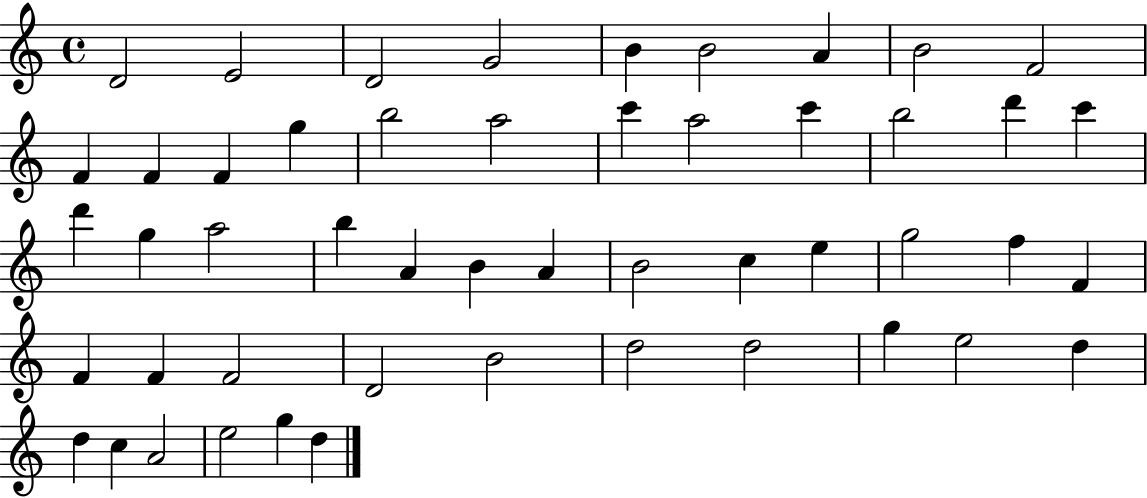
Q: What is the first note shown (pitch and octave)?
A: D4